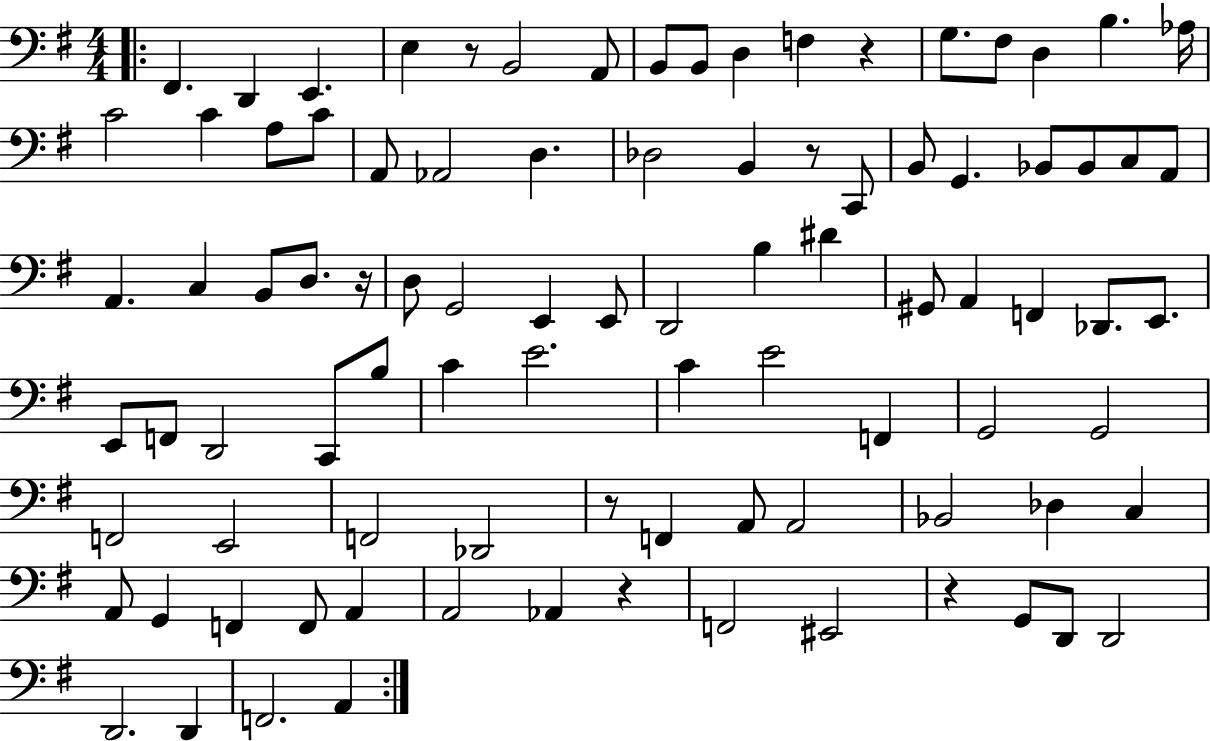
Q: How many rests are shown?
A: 7